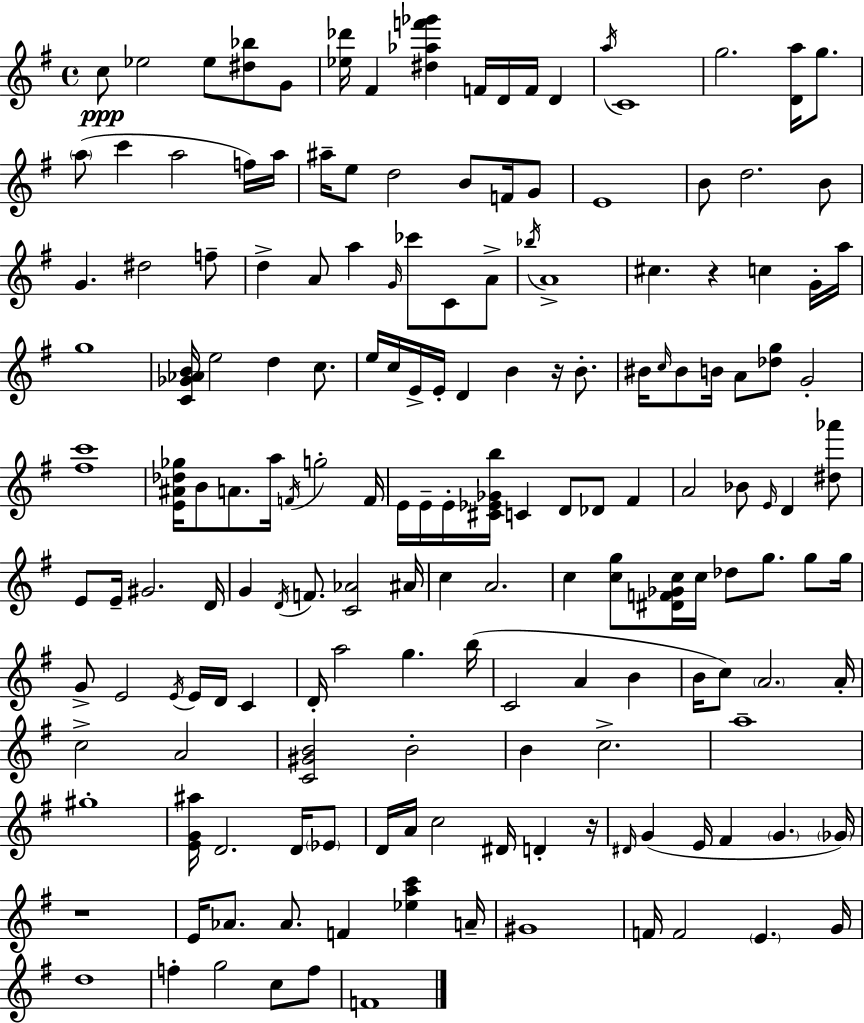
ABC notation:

X:1
T:
M:C
L:1/8
K:Em
!ppp!c _e4 _e [^d_b] G | [_e_d']/2 F2 [^d_a=f'_g']2 =F/2 =D/2 =F/2 =D2 | {/a/2} C8 | g6 [Da]/2 g3/2 |
(a c'2 a4 =f/2) a/2 | !tenuto!^a/2 e d4 B =F/2 G | E8 | B d6 B |
G3 ^d4 !tenuto!=f | !accent!d2 A a2 {G/2} _c' =C !accent!A | {/_b/2} !accent!A8 | ^c3 z2 =c2 .G/2 a/2 |
g8 | [C_G_AB]/2 e4 d2 c3/2 | e/2 c/2 !accent!E/2 .E/2 D2 B2 z/2 .B3/2 | ^B/2 {c/2} ^B =B/2 A [_dg] .G4 |
[fc']8 | [E^A_d_g]/2 B =A3/2 =a/2 {/=F/2} .=g4 =F/2 | E/2 !tenuto!E/2 .E/2 [^C_E_Gb]/2 =C2 D _D F2 | A4 _B {E/2} D2 [^d_a'] |
E !tenuto!E/2 ^G6 D/2 | G2 {/D/2} =F3/2 [C_A]4 ^A/2 | c2 A6 | c2 [cg] [^D=F_Gc]/2 c/2 _d =g3/2 =g =g/2 |
!accent!G E4 {/E/2} E/2 D/2 C2 | .D/2 a4 g3 (b/2 | C4 A2 B2 | B/2 c) A6 .A/2 |
!accent!c4 A4 | [C^GB]4 .B4 | B2 !accent!c6 | !tenuto!a8 |
.^g8 | [EG^a]/2 D6 D/2 _E | D/2 A/2 c4 ^D/2 .=D2 z/2 | {^D/2} (G2 E/2 F2 G3 _G/2) |
z8 | E/2 _A3/2 _A3/2 =F2 [_e=ac']2 !tenuto!=A/2 | ^G8 | =F/2 =F4 E3 G/2 |
d8 | .=f2 g4 c =f | =F8 |]